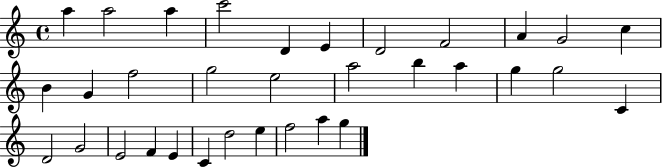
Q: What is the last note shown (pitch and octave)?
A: G5